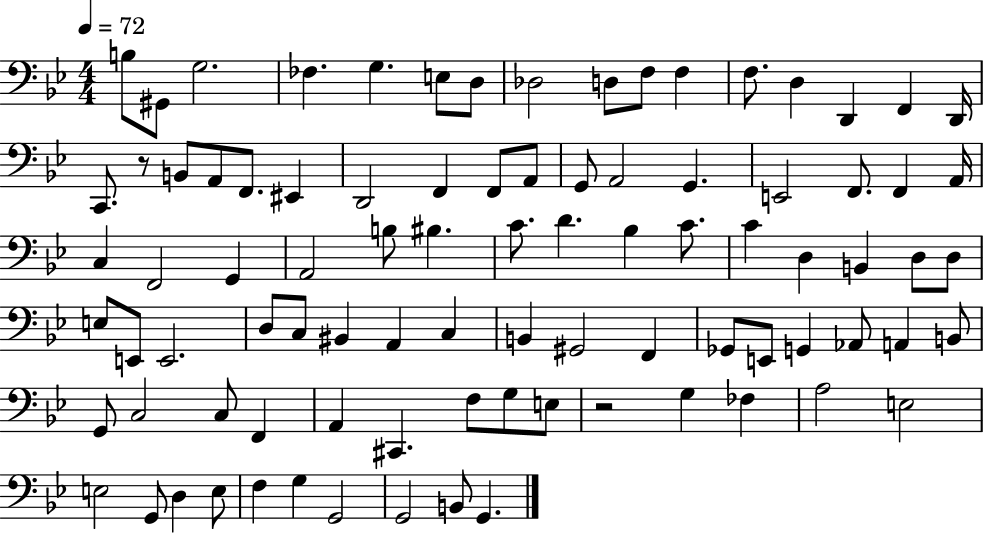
X:1
T:
M:4/4
L:1/8
Q:1/4=72
K:Bb clef=bass
=B, ^G,, =G,6 | _F,3 G,3 =E, D, | _D,4 =D, F, F,2 | F,3/2 D,2 D,,2 F,,2 D,,/2 |
C,,3/2 z =B,, A,, F,,3/2 ^E,,2 | D,,4 F,,2 F,, A,, | G,, A,,4 G,,3 | =E,,4 F,,3/2 F,,2 A,,/2 |
C,2 F,,4 G,,2 | A,,4 =B, ^B,3 | C3/2 D3 B,2 C3/2 | C2 D,2 =B,,2 D, D, |
=E, =E,, =E,,6 | D, C, ^B,,2 A,,2 C,2 | =B,,2 ^G,,4 F,,2 | _G,, =E,, =G,,2 _A,, =A,,2 =B,, |
G,, C,4 C, F,,2 | A,,2 ^C,,3 F, G, =E, | z4 G,2 _F,2 | A,4 =E,4 |
=E,4 G,, D,2 =E, | F,2 G,2 G,,4 | G,,4 =B,, G,,3 |]